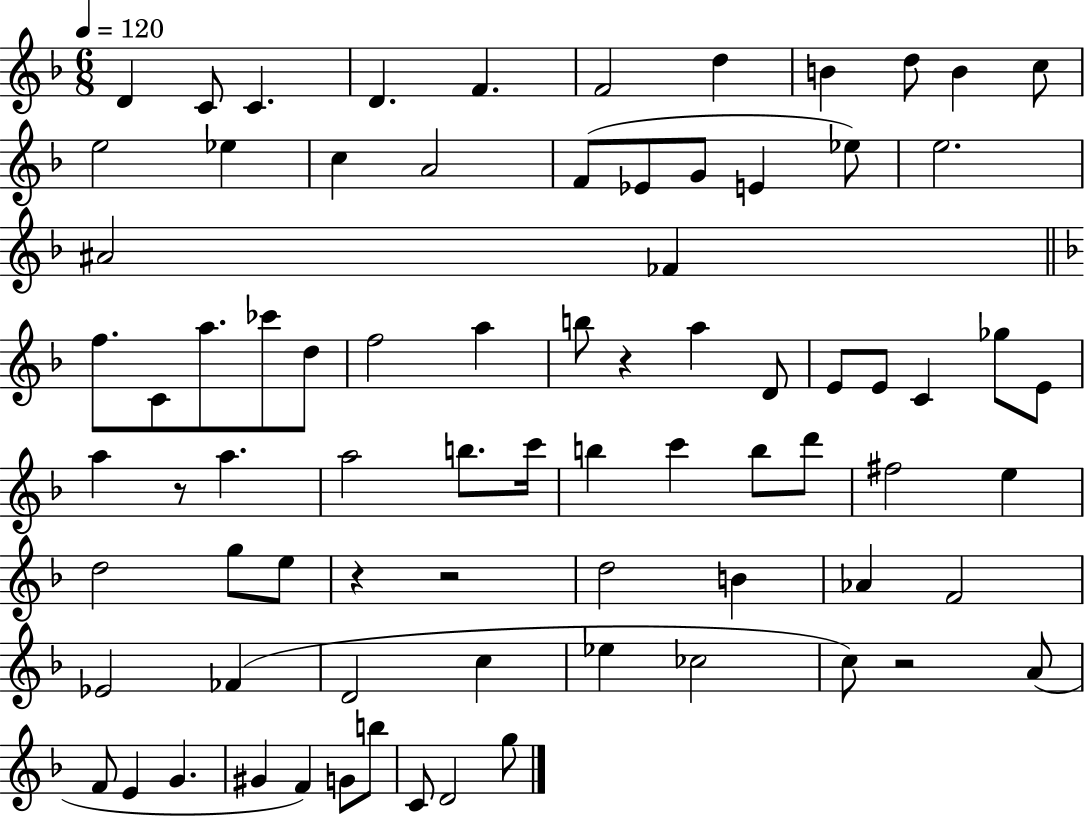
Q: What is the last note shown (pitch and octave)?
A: G5